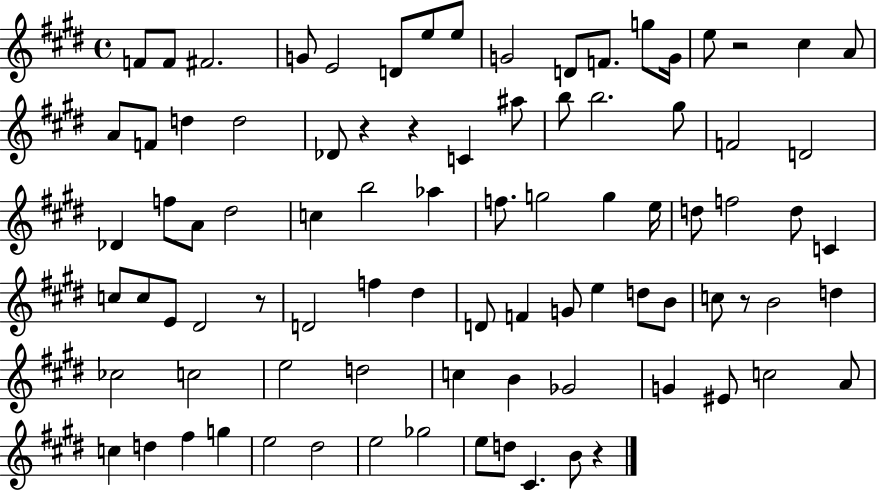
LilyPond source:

{
  \clef treble
  \time 4/4
  \defaultTimeSignature
  \key e \major
  f'8 f'8 fis'2. | g'8 e'2 d'8 e''8 e''8 | g'2 d'8 f'8. g''8 g'16 | e''8 r2 cis''4 a'8 | \break a'8 f'8 d''4 d''2 | des'8 r4 r4 c'4 ais''8 | b''8 b''2. gis''8 | f'2 d'2 | \break des'4 f''8 a'8 dis''2 | c''4 b''2 aes''4 | f''8. g''2 g''4 e''16 | d''8 f''2 d''8 c'4 | \break c''8 c''8 e'8 dis'2 r8 | d'2 f''4 dis''4 | d'8 f'4 g'8 e''4 d''8 b'8 | c''8 r8 b'2 d''4 | \break ces''2 c''2 | e''2 d''2 | c''4 b'4 ges'2 | g'4 eis'8 c''2 a'8 | \break c''4 d''4 fis''4 g''4 | e''2 dis''2 | e''2 ges''2 | e''8 d''8 cis'4. b'8 r4 | \break \bar "|."
}